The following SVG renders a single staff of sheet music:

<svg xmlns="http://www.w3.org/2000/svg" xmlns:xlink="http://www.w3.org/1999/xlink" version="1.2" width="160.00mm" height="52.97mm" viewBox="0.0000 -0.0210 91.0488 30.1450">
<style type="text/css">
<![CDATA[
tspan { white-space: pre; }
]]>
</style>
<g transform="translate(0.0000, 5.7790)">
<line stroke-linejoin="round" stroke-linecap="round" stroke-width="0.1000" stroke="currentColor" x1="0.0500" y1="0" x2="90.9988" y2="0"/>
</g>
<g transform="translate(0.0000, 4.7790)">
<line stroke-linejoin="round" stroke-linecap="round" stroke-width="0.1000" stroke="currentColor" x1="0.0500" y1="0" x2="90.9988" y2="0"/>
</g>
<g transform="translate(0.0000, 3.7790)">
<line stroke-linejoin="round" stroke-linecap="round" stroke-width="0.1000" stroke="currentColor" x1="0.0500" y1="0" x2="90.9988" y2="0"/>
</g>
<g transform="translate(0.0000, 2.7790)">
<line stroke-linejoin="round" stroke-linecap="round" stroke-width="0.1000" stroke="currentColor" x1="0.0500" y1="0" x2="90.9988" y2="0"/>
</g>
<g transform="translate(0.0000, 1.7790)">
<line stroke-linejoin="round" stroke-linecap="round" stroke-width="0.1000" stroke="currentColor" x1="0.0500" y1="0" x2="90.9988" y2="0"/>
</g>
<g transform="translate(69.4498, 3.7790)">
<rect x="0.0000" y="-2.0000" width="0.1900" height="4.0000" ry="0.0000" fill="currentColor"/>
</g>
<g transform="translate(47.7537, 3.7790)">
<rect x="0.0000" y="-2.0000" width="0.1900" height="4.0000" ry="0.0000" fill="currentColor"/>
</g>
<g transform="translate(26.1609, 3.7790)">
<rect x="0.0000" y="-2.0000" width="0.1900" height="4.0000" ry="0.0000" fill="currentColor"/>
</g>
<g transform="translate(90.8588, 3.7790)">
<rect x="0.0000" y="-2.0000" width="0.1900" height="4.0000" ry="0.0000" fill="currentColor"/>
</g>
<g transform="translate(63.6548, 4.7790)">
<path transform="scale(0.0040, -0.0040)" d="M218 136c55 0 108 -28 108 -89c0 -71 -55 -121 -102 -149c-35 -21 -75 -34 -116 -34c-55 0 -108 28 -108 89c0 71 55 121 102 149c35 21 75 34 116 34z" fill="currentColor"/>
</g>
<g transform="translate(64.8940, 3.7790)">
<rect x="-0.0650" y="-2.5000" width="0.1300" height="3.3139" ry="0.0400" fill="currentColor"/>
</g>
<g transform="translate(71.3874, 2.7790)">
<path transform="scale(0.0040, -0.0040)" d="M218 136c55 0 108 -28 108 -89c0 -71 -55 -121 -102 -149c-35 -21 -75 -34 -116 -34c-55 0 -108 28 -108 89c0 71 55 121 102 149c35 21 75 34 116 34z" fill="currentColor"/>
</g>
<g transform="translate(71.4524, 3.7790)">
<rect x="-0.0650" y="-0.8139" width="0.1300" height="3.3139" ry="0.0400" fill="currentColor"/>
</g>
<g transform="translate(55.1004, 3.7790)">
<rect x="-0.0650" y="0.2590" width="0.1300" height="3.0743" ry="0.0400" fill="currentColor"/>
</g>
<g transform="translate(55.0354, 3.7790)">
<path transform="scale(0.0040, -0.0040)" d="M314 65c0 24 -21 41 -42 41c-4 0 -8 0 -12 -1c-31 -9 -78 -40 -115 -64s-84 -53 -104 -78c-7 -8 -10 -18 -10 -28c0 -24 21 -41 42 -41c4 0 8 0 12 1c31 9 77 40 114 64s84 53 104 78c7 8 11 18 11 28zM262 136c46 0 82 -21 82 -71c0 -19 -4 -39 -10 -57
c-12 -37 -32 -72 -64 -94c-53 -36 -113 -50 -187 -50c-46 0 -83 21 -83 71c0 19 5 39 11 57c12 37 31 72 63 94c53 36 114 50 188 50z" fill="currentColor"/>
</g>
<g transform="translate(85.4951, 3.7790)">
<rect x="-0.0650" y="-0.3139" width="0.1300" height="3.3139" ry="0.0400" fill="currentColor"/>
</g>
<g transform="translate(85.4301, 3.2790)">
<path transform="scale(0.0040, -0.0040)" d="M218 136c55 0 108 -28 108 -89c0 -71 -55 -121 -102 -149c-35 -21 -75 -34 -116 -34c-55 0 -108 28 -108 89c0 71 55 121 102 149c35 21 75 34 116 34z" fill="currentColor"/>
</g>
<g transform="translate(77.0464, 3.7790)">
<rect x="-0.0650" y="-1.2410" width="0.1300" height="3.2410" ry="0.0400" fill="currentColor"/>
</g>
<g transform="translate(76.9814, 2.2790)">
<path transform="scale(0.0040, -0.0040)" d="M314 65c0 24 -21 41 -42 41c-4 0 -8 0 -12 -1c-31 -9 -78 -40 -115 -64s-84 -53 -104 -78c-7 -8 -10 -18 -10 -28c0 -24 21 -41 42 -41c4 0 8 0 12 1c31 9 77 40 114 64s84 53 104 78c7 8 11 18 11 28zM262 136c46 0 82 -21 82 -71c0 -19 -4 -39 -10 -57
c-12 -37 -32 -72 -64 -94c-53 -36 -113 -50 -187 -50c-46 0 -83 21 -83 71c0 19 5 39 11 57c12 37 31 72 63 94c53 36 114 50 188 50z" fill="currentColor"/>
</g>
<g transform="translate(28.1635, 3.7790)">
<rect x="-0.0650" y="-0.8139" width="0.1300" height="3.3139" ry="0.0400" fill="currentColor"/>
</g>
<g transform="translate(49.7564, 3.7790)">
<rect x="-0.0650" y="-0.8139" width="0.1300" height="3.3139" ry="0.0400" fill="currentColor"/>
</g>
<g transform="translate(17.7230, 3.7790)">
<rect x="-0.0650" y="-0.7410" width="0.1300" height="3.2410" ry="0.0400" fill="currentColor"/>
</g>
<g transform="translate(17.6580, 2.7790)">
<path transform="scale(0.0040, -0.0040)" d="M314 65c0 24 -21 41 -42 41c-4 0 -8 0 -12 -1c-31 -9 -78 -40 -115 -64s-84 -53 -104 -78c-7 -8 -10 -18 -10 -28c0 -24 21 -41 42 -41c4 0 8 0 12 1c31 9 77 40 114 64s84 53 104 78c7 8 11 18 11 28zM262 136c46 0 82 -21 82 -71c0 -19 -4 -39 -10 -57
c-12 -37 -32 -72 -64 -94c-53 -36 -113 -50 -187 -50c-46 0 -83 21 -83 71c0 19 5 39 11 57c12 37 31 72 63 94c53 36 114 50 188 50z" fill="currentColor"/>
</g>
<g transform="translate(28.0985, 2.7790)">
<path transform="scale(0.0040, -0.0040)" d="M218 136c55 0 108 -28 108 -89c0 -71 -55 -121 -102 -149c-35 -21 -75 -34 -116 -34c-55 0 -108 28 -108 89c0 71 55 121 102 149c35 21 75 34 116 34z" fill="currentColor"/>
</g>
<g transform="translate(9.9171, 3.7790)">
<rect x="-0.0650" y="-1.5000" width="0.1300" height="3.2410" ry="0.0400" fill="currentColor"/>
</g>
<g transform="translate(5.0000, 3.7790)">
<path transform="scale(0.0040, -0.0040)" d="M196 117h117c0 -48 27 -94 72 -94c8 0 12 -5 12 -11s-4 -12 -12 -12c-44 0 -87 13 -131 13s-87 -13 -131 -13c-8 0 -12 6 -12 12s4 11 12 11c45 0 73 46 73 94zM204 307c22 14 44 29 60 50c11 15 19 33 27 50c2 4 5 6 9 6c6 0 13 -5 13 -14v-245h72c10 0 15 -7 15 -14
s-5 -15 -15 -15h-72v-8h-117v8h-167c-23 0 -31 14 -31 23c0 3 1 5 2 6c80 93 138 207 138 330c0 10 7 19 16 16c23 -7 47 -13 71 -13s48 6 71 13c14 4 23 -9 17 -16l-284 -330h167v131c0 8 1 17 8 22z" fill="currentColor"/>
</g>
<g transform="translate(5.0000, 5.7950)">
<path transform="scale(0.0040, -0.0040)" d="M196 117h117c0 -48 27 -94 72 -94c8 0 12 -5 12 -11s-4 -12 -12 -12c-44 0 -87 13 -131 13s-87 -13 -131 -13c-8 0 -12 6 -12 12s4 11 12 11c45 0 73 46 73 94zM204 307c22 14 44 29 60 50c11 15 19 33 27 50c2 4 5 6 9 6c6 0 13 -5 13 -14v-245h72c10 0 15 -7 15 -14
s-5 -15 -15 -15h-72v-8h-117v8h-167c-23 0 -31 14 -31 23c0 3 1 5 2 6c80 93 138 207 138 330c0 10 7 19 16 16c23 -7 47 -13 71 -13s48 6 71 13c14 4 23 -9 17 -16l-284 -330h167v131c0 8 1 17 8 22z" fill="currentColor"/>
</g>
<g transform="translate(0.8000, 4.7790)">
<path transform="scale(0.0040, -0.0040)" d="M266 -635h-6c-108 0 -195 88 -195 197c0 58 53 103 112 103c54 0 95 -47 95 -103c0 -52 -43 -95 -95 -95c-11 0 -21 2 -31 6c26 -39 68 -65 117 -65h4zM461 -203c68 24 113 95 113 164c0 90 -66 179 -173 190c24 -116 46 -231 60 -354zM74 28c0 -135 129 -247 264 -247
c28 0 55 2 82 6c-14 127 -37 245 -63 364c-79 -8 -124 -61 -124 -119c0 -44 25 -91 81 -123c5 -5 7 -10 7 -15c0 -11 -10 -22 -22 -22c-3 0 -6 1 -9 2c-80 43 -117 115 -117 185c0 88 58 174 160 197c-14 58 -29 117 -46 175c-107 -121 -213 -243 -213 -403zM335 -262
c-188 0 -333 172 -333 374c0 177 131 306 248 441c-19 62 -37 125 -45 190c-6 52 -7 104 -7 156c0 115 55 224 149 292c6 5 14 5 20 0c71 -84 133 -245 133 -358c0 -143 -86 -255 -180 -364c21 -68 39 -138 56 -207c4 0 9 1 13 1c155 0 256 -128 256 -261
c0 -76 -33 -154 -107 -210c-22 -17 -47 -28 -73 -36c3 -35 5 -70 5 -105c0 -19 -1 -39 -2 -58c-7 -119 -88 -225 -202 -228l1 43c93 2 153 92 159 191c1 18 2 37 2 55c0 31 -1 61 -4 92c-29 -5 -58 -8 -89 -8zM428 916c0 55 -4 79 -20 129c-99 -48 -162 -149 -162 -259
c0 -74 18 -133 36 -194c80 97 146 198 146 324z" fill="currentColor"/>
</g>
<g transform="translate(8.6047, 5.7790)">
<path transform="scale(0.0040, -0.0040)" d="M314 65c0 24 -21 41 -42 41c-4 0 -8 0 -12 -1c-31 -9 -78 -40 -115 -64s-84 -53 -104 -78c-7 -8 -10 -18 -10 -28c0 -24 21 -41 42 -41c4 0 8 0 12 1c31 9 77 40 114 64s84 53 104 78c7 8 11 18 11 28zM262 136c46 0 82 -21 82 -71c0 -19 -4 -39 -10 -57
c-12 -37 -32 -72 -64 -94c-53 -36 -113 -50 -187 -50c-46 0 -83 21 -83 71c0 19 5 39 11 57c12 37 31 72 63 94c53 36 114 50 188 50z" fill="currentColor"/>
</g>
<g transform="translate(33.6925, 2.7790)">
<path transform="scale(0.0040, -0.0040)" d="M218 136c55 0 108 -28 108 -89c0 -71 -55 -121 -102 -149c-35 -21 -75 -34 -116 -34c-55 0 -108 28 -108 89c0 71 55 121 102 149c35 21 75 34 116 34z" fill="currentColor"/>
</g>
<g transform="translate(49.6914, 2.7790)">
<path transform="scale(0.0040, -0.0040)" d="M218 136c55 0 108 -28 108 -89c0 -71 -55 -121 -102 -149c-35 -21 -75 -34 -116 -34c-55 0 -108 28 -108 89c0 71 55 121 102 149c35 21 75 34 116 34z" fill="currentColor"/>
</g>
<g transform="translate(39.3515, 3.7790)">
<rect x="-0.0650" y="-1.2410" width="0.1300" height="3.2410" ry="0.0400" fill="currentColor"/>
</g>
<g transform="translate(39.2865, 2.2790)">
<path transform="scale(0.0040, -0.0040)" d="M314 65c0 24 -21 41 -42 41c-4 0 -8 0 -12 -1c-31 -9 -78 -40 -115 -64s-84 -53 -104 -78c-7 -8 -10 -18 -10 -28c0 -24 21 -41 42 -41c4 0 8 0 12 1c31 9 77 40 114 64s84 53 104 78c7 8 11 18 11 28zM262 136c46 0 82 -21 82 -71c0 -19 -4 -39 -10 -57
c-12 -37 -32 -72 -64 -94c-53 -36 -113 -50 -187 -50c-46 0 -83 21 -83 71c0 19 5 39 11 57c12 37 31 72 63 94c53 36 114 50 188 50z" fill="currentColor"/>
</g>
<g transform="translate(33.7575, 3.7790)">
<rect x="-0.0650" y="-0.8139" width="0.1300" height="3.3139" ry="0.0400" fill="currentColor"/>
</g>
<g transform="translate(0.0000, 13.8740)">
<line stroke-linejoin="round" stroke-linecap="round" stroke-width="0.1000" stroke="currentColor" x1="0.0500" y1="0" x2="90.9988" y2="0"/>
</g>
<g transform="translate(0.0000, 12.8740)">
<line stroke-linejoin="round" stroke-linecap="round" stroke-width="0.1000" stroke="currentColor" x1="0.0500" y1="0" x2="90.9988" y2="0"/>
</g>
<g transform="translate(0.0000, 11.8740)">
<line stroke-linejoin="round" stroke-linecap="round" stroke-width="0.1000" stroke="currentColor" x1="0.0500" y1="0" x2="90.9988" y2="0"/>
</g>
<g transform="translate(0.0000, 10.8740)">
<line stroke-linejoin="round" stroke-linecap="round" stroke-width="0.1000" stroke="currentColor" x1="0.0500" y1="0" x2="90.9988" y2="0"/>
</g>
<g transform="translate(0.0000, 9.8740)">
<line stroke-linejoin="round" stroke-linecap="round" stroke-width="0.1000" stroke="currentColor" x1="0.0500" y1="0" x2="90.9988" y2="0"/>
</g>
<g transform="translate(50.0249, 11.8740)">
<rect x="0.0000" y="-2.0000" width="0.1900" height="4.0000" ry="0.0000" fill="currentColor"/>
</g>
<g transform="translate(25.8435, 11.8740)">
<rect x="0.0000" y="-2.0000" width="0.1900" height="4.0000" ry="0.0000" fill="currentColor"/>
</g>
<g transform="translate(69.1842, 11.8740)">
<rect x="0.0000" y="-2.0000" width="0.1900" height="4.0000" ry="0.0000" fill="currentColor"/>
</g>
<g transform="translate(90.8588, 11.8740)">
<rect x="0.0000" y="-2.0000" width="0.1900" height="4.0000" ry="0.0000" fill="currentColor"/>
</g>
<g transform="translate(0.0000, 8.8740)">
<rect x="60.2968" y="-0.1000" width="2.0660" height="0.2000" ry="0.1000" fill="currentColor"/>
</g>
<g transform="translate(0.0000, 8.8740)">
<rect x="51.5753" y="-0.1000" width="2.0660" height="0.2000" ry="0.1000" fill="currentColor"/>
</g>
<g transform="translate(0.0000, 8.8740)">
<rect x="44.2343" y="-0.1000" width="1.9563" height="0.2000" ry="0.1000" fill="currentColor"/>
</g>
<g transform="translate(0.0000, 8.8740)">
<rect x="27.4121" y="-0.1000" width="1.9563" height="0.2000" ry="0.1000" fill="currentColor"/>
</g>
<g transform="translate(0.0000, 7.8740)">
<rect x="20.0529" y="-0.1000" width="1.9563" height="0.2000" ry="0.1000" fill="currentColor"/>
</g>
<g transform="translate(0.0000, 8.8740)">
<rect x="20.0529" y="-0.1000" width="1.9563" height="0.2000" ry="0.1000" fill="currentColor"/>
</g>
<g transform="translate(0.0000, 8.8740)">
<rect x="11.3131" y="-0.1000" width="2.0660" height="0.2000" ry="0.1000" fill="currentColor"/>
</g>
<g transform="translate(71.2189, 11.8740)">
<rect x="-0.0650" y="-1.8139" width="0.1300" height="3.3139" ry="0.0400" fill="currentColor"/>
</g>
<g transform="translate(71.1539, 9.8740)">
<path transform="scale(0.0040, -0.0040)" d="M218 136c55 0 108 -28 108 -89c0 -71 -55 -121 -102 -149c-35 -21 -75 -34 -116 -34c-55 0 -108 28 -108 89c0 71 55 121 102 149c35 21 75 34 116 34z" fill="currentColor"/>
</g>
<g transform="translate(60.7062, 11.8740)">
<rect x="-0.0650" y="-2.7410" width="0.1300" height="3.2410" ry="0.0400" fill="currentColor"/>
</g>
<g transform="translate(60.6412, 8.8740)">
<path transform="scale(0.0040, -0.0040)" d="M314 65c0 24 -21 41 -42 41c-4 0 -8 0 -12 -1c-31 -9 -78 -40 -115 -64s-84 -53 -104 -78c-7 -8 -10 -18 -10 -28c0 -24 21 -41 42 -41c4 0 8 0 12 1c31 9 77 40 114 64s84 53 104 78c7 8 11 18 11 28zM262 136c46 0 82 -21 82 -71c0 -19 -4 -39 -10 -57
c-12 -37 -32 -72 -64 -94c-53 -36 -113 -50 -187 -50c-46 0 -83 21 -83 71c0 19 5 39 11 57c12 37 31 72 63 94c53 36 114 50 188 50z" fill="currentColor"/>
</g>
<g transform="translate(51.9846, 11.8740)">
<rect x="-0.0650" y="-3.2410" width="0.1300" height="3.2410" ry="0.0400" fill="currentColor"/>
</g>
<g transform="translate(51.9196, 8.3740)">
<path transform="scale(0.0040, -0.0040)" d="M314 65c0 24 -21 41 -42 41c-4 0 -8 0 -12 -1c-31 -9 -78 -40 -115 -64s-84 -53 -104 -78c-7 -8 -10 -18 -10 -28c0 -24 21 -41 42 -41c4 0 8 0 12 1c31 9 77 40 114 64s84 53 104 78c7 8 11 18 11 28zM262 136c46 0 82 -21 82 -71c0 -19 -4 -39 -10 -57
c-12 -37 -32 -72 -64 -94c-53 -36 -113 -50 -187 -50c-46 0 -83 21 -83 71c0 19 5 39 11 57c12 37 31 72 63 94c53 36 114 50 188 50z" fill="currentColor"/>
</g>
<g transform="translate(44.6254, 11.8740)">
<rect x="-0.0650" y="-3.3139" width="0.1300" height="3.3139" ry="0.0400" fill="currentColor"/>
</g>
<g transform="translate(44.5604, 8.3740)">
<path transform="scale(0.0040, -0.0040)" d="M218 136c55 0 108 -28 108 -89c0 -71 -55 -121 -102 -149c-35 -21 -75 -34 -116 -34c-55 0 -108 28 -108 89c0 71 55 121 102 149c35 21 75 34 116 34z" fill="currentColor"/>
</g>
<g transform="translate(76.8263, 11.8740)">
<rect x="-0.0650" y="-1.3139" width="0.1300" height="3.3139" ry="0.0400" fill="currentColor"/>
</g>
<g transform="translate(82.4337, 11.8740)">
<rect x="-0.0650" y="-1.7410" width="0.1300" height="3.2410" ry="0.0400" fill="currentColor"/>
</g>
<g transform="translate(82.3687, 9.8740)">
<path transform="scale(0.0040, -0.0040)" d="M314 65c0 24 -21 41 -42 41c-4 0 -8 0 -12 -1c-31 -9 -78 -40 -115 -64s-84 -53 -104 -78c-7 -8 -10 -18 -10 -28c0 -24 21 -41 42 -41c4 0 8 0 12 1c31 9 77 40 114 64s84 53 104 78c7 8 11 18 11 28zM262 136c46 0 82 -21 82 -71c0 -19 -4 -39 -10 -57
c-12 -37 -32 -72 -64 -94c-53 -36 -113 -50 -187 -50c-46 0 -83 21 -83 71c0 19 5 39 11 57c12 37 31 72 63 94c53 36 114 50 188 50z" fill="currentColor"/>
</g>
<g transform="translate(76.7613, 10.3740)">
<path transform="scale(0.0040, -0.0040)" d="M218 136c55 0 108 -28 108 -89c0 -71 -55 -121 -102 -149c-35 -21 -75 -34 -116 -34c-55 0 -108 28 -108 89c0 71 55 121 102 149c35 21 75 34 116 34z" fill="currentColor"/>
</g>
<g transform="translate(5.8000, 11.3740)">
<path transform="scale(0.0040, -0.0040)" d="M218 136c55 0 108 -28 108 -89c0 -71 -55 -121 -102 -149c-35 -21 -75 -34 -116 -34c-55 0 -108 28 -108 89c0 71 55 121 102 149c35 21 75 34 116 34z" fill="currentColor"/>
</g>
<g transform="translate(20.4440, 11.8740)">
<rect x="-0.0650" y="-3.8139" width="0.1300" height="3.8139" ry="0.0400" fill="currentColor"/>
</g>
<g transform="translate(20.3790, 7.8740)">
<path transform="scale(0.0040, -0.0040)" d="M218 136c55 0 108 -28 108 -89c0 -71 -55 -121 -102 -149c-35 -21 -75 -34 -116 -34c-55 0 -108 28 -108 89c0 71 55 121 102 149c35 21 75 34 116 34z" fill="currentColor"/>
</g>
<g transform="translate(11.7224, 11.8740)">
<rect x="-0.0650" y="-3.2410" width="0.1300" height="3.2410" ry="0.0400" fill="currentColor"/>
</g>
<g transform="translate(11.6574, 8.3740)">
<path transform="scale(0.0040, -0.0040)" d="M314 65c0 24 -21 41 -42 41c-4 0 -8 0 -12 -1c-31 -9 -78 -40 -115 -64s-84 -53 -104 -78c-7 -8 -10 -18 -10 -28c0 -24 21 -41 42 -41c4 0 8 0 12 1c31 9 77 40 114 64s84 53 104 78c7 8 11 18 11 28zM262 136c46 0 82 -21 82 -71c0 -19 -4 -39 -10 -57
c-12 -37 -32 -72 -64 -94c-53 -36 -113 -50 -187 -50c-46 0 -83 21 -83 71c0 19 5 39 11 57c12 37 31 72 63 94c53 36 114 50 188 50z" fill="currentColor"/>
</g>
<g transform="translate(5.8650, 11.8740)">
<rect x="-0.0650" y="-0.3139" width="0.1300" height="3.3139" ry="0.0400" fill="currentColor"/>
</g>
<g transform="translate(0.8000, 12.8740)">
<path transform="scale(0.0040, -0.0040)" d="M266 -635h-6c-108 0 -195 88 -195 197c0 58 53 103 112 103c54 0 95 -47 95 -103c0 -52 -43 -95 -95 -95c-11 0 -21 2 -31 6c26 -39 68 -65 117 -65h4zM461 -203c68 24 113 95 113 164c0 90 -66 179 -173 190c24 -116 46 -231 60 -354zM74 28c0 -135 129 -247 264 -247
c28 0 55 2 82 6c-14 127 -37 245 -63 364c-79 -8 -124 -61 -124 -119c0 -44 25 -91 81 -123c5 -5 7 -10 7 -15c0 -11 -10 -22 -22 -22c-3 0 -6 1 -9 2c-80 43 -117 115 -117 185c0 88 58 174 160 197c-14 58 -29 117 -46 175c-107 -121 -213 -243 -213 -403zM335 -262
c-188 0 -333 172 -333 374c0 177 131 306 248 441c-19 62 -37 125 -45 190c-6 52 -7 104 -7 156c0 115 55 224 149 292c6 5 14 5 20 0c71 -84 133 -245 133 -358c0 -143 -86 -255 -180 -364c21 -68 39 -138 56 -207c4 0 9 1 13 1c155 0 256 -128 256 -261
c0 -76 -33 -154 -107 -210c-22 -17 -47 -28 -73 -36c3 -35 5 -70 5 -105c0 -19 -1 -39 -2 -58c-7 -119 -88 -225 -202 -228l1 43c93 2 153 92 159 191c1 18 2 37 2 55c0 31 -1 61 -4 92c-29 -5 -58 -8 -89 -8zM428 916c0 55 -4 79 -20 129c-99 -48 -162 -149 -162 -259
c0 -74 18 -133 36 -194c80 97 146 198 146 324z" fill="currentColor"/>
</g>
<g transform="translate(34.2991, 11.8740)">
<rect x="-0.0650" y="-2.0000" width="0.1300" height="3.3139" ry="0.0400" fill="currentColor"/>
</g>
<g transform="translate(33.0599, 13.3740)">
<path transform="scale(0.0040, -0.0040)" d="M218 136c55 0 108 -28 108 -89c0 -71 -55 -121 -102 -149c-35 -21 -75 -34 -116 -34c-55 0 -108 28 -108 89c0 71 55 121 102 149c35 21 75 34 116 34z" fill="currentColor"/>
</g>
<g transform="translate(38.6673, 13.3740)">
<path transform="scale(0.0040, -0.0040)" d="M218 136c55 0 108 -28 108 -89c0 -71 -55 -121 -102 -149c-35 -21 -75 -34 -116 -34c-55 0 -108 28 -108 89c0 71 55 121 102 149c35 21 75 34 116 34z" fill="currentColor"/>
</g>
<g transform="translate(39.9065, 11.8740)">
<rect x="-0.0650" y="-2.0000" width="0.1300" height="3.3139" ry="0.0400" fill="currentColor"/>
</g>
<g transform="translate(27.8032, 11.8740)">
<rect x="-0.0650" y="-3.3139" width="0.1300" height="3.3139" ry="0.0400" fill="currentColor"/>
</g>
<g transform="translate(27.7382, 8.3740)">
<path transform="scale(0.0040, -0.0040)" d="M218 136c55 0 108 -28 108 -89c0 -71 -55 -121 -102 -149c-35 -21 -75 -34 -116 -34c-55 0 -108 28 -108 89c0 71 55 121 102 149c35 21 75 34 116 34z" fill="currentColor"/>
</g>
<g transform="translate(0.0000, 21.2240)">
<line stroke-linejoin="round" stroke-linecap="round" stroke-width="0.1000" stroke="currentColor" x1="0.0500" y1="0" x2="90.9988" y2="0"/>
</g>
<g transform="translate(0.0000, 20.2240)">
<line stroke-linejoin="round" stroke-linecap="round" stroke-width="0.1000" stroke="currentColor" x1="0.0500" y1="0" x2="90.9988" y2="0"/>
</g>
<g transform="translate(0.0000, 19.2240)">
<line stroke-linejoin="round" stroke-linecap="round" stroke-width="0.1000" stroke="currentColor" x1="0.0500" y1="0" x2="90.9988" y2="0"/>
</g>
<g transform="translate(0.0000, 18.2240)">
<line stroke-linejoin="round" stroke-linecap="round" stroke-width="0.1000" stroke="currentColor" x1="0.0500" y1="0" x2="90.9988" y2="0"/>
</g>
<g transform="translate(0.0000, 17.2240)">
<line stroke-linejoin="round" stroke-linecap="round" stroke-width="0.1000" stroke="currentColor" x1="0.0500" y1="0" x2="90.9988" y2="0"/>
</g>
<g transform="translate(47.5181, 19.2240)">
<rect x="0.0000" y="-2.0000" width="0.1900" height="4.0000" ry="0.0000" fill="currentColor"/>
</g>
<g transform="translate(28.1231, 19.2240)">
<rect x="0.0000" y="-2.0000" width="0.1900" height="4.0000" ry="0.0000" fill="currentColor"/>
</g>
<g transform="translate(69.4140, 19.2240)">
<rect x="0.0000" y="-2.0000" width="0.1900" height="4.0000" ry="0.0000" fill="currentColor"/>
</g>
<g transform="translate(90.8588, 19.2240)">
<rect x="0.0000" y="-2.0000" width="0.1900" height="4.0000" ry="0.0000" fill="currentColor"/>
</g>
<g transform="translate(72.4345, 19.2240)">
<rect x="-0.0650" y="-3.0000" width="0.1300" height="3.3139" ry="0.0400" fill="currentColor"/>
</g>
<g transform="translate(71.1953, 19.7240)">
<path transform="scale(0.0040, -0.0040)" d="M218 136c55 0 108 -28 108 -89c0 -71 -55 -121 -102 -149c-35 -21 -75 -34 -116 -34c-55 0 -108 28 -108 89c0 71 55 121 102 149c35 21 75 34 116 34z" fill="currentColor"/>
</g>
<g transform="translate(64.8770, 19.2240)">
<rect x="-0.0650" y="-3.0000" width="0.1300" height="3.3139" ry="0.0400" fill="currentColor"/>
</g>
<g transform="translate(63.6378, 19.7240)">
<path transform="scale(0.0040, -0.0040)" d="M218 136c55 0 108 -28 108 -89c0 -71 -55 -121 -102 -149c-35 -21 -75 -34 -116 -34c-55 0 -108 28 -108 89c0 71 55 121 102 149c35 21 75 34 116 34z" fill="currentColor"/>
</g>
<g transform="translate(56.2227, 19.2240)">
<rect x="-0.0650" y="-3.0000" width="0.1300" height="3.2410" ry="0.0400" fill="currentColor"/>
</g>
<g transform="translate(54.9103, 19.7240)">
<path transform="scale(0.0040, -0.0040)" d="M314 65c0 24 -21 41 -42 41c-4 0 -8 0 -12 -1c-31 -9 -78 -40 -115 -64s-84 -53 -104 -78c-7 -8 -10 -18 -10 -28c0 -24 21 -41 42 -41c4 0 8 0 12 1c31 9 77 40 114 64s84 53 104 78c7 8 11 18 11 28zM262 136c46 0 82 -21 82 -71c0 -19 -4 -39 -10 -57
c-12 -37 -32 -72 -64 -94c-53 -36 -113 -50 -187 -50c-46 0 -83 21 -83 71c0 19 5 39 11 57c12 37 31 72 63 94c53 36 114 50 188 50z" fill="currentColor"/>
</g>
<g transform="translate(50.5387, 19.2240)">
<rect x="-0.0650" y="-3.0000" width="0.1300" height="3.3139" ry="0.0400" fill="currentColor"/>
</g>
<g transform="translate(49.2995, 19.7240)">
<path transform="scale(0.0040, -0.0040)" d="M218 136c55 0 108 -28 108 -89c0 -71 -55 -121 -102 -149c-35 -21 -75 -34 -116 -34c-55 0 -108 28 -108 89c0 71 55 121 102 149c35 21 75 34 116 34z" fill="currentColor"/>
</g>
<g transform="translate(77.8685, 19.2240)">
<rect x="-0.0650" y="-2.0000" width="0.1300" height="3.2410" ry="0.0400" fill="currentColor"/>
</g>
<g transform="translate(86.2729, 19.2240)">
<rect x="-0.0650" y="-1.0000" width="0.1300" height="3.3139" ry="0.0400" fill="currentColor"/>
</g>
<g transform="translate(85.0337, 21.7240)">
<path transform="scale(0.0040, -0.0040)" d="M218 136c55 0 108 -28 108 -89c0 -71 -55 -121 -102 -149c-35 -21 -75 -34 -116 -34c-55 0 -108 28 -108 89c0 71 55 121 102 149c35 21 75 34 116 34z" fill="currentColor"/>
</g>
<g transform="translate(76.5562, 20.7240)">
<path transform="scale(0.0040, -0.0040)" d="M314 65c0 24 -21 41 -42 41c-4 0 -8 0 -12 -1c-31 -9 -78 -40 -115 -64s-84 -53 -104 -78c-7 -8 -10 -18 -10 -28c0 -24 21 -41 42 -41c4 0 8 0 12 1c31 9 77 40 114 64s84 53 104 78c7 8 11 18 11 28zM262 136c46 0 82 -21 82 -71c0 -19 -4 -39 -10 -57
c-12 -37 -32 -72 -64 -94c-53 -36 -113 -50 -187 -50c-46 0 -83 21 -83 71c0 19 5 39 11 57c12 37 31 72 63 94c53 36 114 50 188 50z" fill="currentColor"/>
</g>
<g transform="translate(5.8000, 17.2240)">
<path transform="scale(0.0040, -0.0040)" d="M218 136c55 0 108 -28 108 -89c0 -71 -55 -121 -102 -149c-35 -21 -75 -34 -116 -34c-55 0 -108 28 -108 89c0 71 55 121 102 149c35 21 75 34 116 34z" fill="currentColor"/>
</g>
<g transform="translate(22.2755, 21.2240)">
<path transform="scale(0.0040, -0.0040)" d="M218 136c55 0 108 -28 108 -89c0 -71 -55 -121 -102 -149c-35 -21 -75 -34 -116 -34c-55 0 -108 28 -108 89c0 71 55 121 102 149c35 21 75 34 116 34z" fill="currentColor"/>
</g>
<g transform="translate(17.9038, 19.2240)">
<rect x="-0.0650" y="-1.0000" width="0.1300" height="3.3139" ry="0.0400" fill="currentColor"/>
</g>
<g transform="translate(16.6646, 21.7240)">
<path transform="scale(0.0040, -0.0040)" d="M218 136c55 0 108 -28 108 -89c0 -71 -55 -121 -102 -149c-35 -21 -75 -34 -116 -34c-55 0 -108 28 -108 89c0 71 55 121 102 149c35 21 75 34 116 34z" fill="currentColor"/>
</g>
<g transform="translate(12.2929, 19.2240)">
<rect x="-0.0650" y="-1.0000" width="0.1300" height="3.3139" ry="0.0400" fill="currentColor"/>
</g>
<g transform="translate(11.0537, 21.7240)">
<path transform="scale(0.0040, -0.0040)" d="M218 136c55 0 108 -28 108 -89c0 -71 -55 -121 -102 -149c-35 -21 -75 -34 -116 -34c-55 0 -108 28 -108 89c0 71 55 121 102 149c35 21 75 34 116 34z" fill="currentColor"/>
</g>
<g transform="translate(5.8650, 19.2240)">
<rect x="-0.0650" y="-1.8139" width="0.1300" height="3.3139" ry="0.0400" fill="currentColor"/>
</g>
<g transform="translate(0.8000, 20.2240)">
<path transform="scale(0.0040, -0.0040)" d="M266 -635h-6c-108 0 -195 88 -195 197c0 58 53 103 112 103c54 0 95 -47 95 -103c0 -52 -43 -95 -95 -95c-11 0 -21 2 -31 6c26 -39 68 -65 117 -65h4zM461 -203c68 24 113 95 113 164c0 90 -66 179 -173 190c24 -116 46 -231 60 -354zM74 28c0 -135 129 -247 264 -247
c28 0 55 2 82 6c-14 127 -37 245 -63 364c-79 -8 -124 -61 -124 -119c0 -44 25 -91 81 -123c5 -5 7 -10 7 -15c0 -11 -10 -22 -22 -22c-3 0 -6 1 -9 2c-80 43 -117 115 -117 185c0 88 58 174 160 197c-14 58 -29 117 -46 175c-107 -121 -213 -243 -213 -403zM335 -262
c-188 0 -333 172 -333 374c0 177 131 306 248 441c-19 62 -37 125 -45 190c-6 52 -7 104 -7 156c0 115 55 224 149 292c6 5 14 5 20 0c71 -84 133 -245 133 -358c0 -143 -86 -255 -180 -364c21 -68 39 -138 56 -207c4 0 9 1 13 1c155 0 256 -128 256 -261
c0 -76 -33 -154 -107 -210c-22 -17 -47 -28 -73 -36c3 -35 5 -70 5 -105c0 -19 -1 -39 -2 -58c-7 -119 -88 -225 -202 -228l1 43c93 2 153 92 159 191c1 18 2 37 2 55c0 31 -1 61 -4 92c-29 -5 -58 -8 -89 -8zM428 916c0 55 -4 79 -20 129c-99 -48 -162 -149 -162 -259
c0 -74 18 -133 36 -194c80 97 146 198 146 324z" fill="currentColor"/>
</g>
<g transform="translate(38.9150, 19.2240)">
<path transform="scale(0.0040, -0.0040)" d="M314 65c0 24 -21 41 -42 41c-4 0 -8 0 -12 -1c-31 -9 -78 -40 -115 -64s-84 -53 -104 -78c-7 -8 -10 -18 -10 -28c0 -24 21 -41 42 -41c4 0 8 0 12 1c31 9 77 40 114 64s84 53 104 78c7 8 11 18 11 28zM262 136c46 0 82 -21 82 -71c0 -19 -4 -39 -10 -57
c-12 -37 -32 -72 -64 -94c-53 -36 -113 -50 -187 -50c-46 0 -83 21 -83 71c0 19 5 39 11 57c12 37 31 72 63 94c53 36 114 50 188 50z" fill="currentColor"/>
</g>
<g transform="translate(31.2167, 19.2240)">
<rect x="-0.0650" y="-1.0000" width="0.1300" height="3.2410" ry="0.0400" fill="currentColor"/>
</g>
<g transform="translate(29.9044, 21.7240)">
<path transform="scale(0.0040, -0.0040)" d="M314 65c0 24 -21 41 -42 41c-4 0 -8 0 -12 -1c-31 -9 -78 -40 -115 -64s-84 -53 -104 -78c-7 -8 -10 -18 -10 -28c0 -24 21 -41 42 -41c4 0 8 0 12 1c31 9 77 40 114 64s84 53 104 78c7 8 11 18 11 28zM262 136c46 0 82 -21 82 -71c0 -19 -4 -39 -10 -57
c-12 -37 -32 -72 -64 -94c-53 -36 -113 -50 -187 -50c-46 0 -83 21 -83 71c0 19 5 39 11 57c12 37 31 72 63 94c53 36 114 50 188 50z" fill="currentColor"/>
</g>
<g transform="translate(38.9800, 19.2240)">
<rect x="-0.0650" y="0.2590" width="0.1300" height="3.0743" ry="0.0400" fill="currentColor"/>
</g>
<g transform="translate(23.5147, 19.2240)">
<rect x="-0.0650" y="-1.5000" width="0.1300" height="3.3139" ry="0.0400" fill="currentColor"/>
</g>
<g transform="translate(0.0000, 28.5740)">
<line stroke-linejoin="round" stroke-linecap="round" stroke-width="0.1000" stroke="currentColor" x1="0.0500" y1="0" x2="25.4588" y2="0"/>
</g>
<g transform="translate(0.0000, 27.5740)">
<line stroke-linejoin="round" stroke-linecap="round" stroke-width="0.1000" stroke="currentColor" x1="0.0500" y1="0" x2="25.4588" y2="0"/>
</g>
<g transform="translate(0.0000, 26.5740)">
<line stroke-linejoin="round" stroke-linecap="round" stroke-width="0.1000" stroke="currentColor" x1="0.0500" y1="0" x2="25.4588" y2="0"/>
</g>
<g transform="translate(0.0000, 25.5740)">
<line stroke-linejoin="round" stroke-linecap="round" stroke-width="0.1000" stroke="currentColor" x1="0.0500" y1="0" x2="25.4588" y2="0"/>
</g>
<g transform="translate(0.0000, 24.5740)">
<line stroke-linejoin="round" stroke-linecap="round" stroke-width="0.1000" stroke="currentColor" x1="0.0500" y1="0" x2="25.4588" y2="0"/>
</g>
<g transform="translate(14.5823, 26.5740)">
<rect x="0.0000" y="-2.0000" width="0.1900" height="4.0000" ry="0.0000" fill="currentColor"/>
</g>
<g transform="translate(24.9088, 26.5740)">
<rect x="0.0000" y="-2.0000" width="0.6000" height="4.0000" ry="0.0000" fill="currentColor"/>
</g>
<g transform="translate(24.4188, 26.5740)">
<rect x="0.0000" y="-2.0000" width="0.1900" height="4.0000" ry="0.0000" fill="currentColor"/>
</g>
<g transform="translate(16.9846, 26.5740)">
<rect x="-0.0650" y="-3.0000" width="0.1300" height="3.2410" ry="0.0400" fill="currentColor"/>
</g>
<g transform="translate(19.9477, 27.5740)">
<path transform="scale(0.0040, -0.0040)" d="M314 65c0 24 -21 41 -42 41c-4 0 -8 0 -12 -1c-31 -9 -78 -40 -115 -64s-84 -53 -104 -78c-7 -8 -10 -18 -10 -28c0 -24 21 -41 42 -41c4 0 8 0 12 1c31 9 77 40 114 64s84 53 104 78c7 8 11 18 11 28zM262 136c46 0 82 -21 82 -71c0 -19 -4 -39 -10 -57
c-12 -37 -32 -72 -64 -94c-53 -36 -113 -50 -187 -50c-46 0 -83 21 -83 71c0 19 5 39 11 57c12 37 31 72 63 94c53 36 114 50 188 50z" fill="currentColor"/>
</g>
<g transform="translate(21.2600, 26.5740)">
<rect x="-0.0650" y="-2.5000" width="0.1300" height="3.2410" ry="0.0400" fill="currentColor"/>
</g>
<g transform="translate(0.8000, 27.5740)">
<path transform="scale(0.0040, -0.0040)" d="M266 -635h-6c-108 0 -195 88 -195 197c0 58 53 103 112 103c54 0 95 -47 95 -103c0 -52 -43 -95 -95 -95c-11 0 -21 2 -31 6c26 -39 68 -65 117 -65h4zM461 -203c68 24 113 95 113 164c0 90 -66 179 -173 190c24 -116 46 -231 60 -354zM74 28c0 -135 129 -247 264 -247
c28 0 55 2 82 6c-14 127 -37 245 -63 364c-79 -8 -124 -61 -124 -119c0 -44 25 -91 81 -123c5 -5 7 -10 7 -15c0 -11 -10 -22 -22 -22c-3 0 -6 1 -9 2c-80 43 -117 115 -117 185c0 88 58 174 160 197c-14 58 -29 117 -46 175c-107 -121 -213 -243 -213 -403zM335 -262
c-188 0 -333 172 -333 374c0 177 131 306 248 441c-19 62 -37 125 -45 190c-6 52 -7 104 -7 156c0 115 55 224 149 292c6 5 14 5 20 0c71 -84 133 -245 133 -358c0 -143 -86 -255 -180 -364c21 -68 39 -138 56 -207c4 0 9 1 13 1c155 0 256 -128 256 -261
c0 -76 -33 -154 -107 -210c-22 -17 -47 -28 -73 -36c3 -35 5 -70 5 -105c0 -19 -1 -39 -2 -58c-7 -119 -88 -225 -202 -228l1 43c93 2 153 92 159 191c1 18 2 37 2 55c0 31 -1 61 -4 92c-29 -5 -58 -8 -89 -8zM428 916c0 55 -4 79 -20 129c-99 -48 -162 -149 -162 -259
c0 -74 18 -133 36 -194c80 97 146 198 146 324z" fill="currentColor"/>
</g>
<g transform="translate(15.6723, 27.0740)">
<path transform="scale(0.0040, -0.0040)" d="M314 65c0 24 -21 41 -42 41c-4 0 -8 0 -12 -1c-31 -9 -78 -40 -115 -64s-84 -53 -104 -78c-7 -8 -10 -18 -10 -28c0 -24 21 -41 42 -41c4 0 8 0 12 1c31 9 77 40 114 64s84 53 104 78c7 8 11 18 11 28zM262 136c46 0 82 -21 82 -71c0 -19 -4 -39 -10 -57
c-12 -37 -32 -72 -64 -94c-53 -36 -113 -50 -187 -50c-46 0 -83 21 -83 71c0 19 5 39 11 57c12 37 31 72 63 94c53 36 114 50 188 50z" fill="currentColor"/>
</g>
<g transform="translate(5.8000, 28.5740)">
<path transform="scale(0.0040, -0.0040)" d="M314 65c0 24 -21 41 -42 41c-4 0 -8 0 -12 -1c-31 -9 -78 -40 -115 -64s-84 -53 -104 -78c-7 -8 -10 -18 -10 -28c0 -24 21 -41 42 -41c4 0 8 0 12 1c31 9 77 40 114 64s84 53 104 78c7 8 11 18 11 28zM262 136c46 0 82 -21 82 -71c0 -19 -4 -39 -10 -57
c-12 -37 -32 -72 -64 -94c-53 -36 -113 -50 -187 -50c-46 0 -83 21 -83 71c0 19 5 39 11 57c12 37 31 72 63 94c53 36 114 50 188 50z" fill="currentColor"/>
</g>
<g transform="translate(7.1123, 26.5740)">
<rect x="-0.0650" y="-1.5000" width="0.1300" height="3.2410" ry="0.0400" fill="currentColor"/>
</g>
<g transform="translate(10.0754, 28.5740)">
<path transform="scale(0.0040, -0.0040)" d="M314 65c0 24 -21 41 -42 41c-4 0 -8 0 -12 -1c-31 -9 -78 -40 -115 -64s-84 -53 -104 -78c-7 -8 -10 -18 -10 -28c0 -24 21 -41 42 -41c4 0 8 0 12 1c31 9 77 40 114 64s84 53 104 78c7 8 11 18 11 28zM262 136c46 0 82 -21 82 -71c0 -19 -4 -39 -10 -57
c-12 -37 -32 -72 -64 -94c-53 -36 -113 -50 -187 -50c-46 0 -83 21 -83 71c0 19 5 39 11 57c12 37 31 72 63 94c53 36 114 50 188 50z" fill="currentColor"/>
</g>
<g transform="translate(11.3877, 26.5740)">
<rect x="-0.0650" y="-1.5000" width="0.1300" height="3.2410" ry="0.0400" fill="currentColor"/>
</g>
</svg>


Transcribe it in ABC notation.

X:1
T:
M:4/4
L:1/8
K:C
E4 d4 | d2 d2 e4 | d2 B4 G2 | d2 e4 c2 |
c2 b4 c'2 | b2 F2 F2 b2 | b4 a4 | f2 e2 f4 |
f2 D2 D2 E2 | D4 B4 | A2 A4 A2 | A2 F4 D2 |
E4 E4 | A4 G4 |]